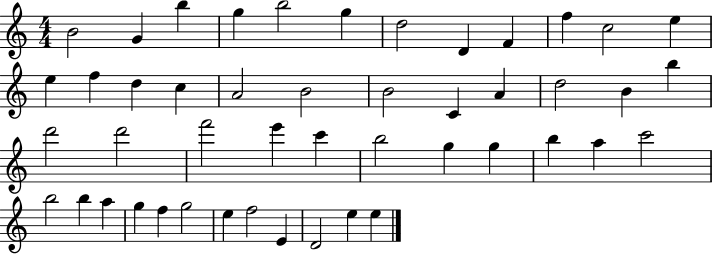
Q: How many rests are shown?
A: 0